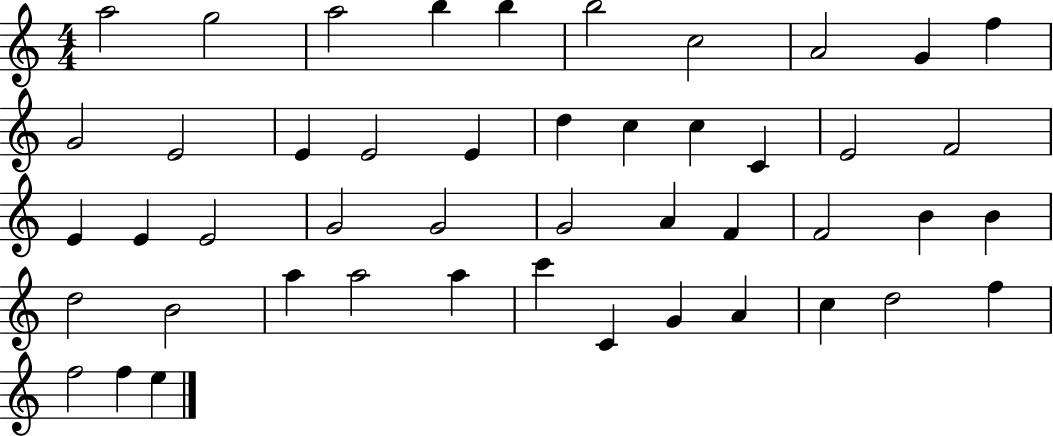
A5/h G5/h A5/h B5/q B5/q B5/h C5/h A4/h G4/q F5/q G4/h E4/h E4/q E4/h E4/q D5/q C5/q C5/q C4/q E4/h F4/h E4/q E4/q E4/h G4/h G4/h G4/h A4/q F4/q F4/h B4/q B4/q D5/h B4/h A5/q A5/h A5/q C6/q C4/q G4/q A4/q C5/q D5/h F5/q F5/h F5/q E5/q